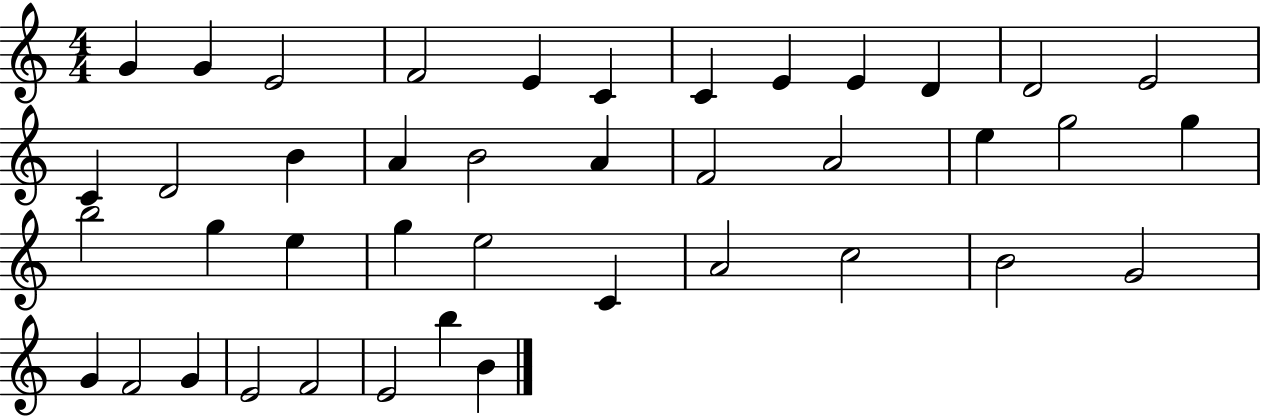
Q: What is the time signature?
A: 4/4